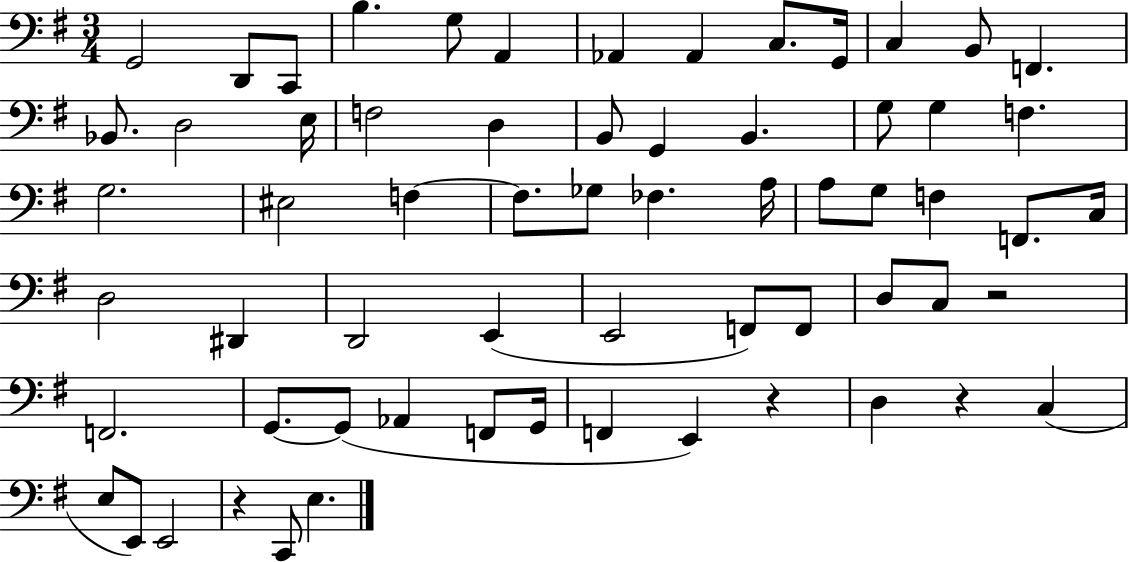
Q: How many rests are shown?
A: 4